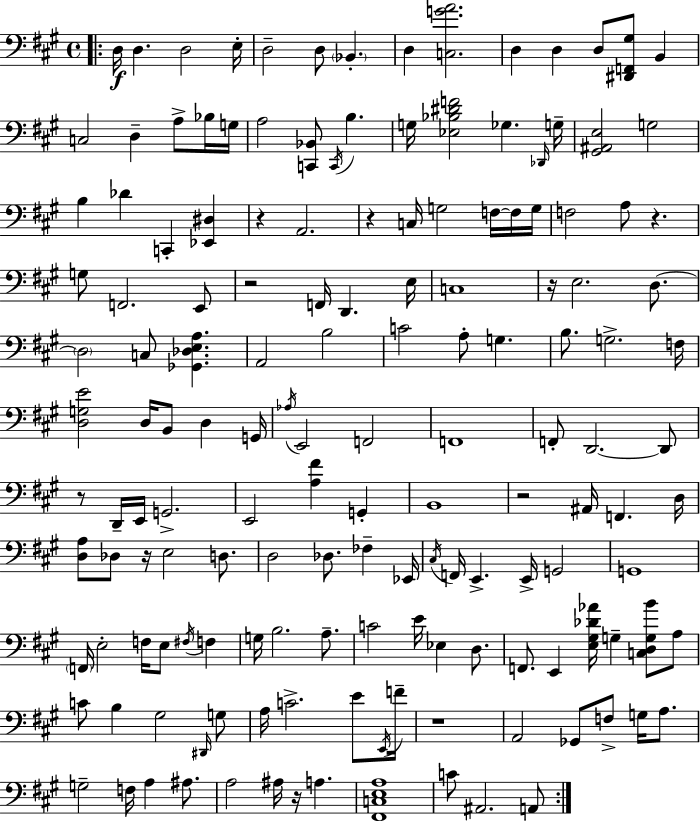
X:1
T:
M:C
L:1/8
K:A clef=bass
|: !f!D,/2 D,3 D,4 .E,/2 | !tenuto!D,4 D, ._B,,3 | D,2 [=C,=GA]6 | D,2 D,2 D, [^D,,=F,,G,] B,,2 |
=C,4 !tenuto!D,2 !accent!A, _B,/2 =G,/2 | A,4 [=C,,_B,,] {/=C,,/2} =B,3 | =G,/2 [_E,_B,^D=F]4 _G,3 {_D,,/2} !tenuto!=G,/2 | [G,,^A,,E,]4 =G,4 |
B,2 _D2 .=C,,2 [_E,,^D,]2 | z2 A,,6 | z2 =C,/2 =G,4 =F,/2- =F,/2 =G,/2 | =F,4 A, z3 |
=G, =F,,6 E,, | z4 =F,,/2 D,,3 E,/2 | =C,8 | z/2 E,6 D,3/2- |
D,4 =C, [_G,,_D,E,A,]3 | A,,4 B,4 | =C4 .A, =G,3 | B,3/2 !accent!=G,6 =F,/2 |
[D,=G,E]4 D,/2 B,, D,2 =G,,/2 | {/_A,/2} E,,4 =F,,4 | =F,,8 | .=F,, D,,6- D,, |
z !tenuto!D,,/2 E,,/2 !accent!=G,,6 | E,,4 [A,F]2 .=G,,2 | B,,8 | z4 ^A,,/2 =F,,3 D,/2 |
[D,A,] _D, z/2 E,4 =D,3/2 | D,4 _D,3/2 !tenuto!_F,2 _E,,/2 | {/C,/2} =F,,/2 !accent!E,,3 !accent!E,,/2 =G,,4 | =G,,8 |
=F,,/2 .E,4 =F,/2 E, {/^F,/2} =F,2 | =G,/2 B,6 !tenuto!A,3/2 | =C4 E/2 _E,2 D,3/2 | =F,,3/2 E,,2 [E,G,_D_A]/2 !tenuto!=G,2 [=C,=D,=G,B] =A, |
=C B,2 G,4 {^D,,/2} =G, | A,/2 !accent!=C6 E {/E,,/2} !tenuto!=F/2 | z8 | A,,4 _G,, !accent!=F, =G,/2 A,3/2 |
!tenuto!=G,4 =F,/2 A,2 ^A,3/2 | A,4 ^A,/2 z/2 =A,3 | [F,,=C,E,A,]8 | =C ^A,,6 =A,, :|